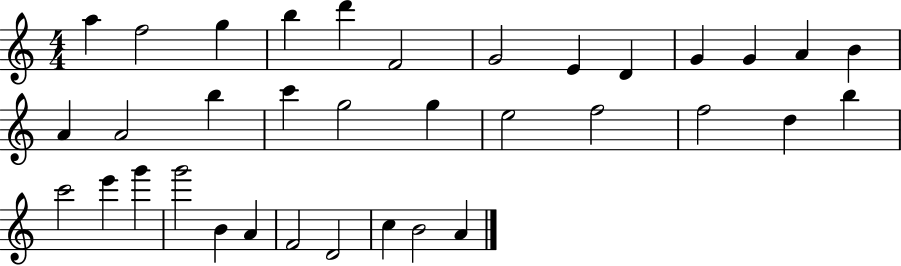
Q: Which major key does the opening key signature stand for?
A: C major